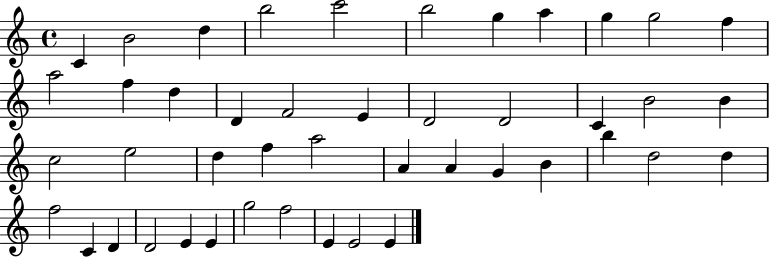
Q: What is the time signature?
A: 4/4